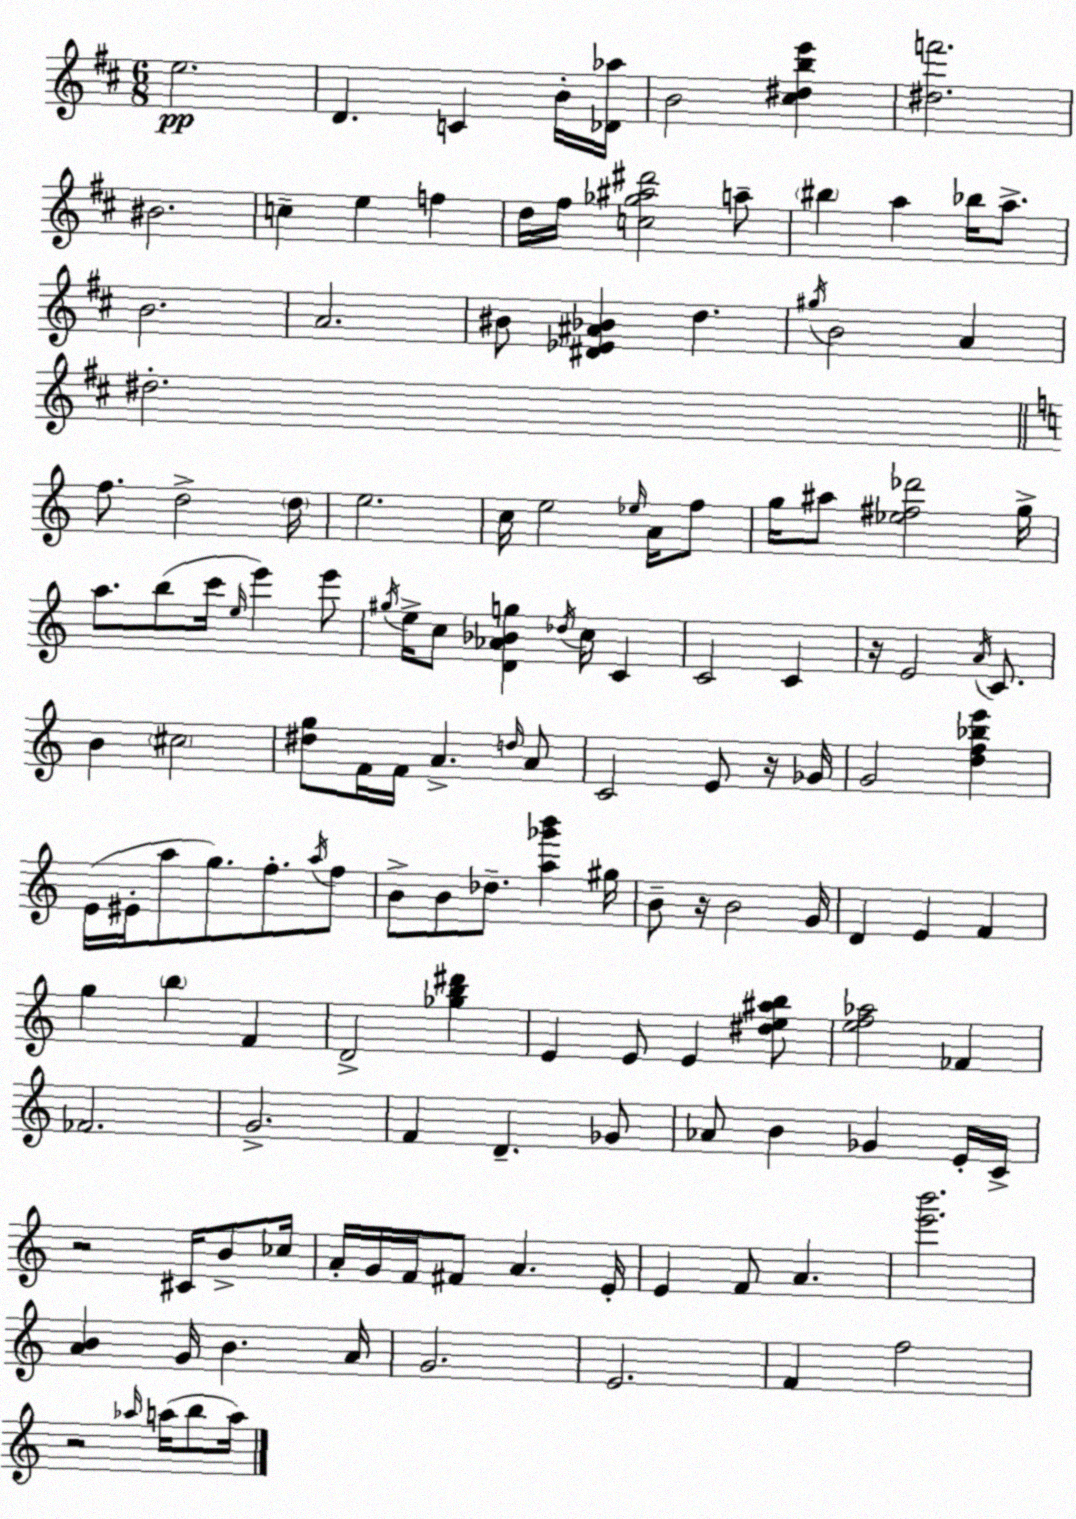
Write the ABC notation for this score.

X:1
T:
M:6/8
L:1/8
K:D
!pp!e6 | D3 =C2 .B/2 [_D_a]/2 | B4 [c^dbe']2 | [^d=f']6 |
^B6 | !tenuto!=c2 e2 =f2 | d/2 f/2 [=c_g^a^d']4 !tenuto!=a | ^b2 a2 _b/2 !accent!a3/2 |
B6 | A6 | ^B [^D_E^A_B]2 =d3 | {/^g/2} B4 A2 |
.^d6 ||
K:Am
f3/2 !accent!d4 d/2 | e6 | c/2 e4 {_e/2} A/2 f | g/2 ^a [_e^f_d']4 !accent!g/2 |
a3/2 (b c'/2 {e/2} e'2) e' | {/^g/2} !accent!e/2 c [D_A_B=g]2 {/_d/2} c/2 C2 | C4 C2 | z/2 E4 {/A/2} C3/2 |
B2 ^c4 | [^dg] F/2 F/2 !accent!A3 {=d/2} A | C4 E z/2 _G/2 | G4 [df_be']2 |
(E/2 .^E/2 a g3/2) .f3/2 {/a/2} f | !accent!B B !tenuto!_d3/2 [a_g'b']2 ^g/2 | !tenuto!B z/2 B4 G/2 | D2 E2 F2 |
g2 b2 F2 | !accent!D4 [_gb^d']2 | E2 E E2 [^de^ab] | [ef_a]4 _F2 |
_F6 | !accent!G6 | F2 !tenuto!D3 _G | _A B2 _G2 .E/2 !accent!C/2 |
z4 ^C/2 !accent!B _c/2 | .A/2 G/2 F/2 ^F A3 .E/2 | E2 F A3 | [e'b']6 |
[AB]2 G/2 B3 A/2 | G6 | E6 | F2 f4 |
z4 {_a/2} (=a/2 b =a/2) |]